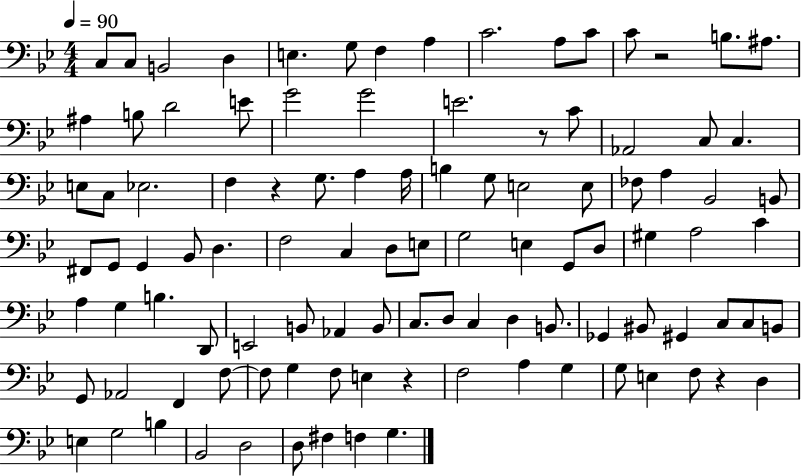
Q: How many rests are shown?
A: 5